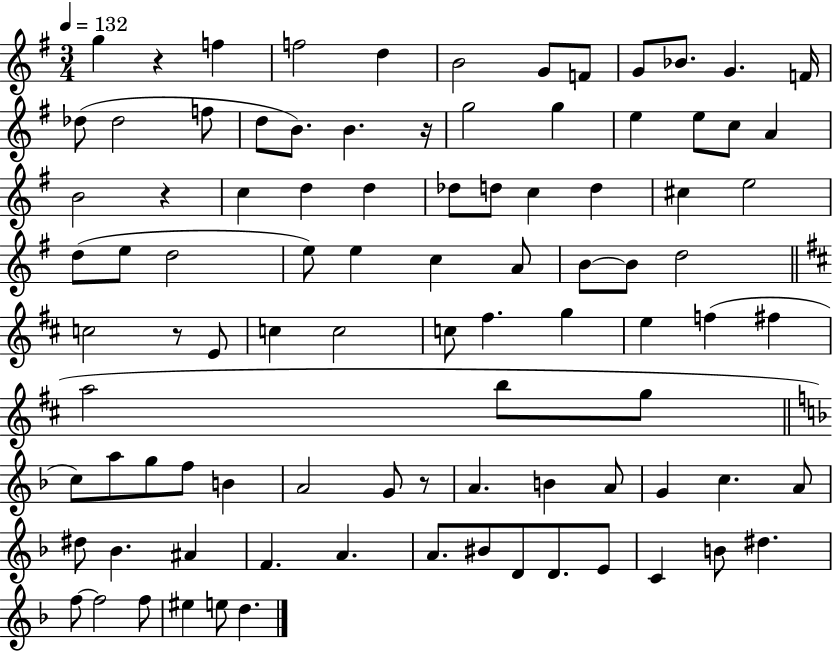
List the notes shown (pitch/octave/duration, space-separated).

G5/q R/q F5/q F5/h D5/q B4/h G4/e F4/e G4/e Bb4/e. G4/q. F4/s Db5/e Db5/h F5/e D5/e B4/e. B4/q. R/s G5/h G5/q E5/q E5/e C5/e A4/q B4/h R/q C5/q D5/q D5/q Db5/e D5/e C5/q D5/q C#5/q E5/h D5/e E5/e D5/h E5/e E5/q C5/q A4/e B4/e B4/e D5/h C5/h R/e E4/e C5/q C5/h C5/e F#5/q. G5/q E5/q F5/q F#5/q A5/h B5/e G5/e C5/e A5/e G5/e F5/e B4/q A4/h G4/e R/e A4/q. B4/q A4/e G4/q C5/q. A4/e D#5/e Bb4/q. A#4/q F4/q. A4/q. A4/e. B#4/e D4/e D4/e. E4/e C4/q B4/e D#5/q. F5/e F5/h F5/e E#5/q E5/e D5/q.